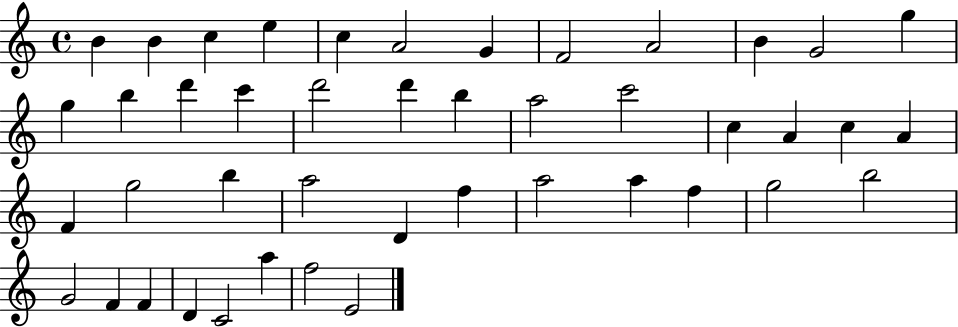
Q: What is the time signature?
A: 4/4